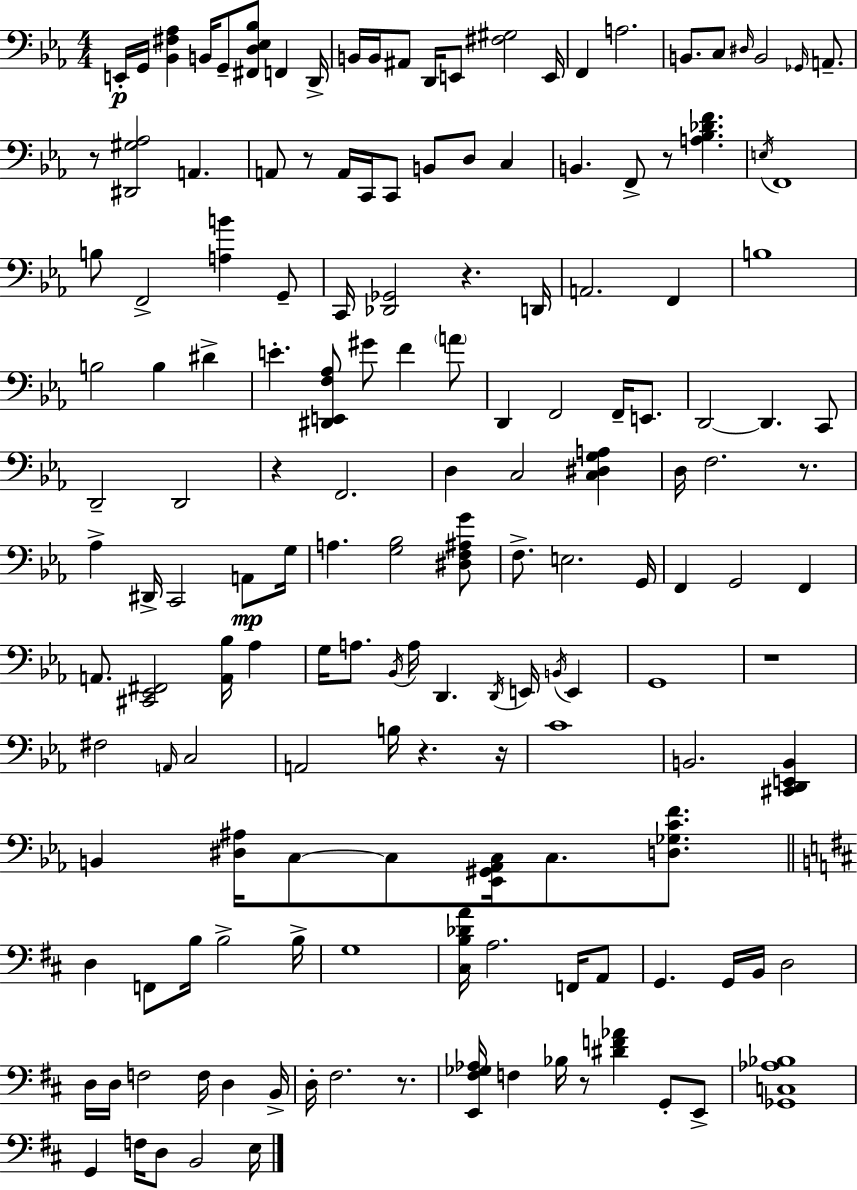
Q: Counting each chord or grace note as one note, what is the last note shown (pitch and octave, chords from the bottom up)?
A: E3